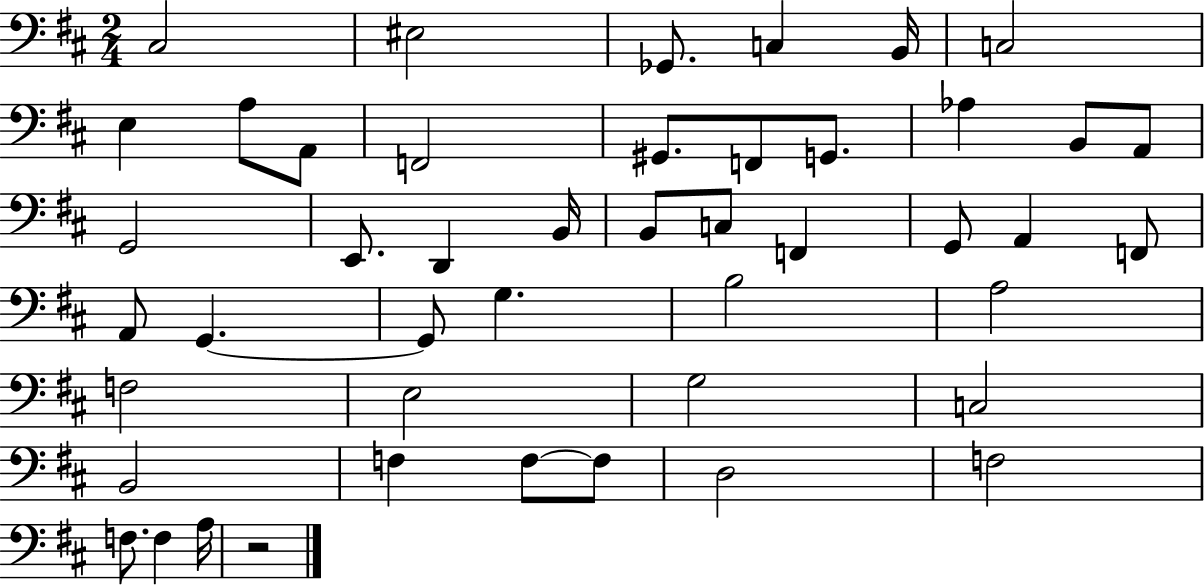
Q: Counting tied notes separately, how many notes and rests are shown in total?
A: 46